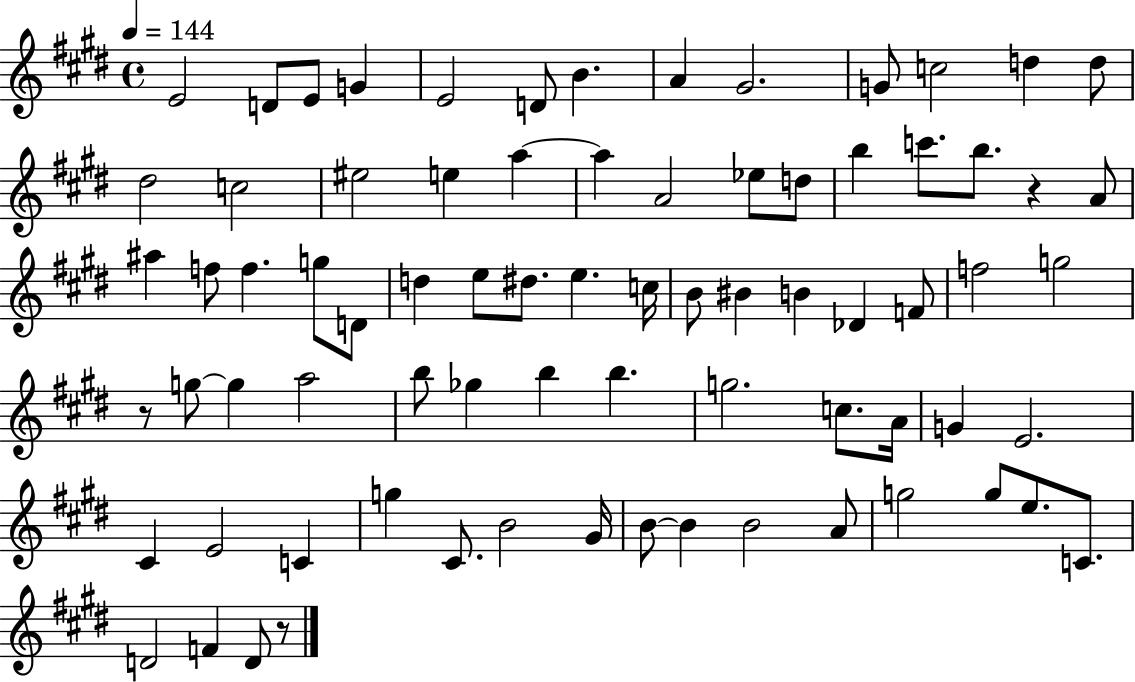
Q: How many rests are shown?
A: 3